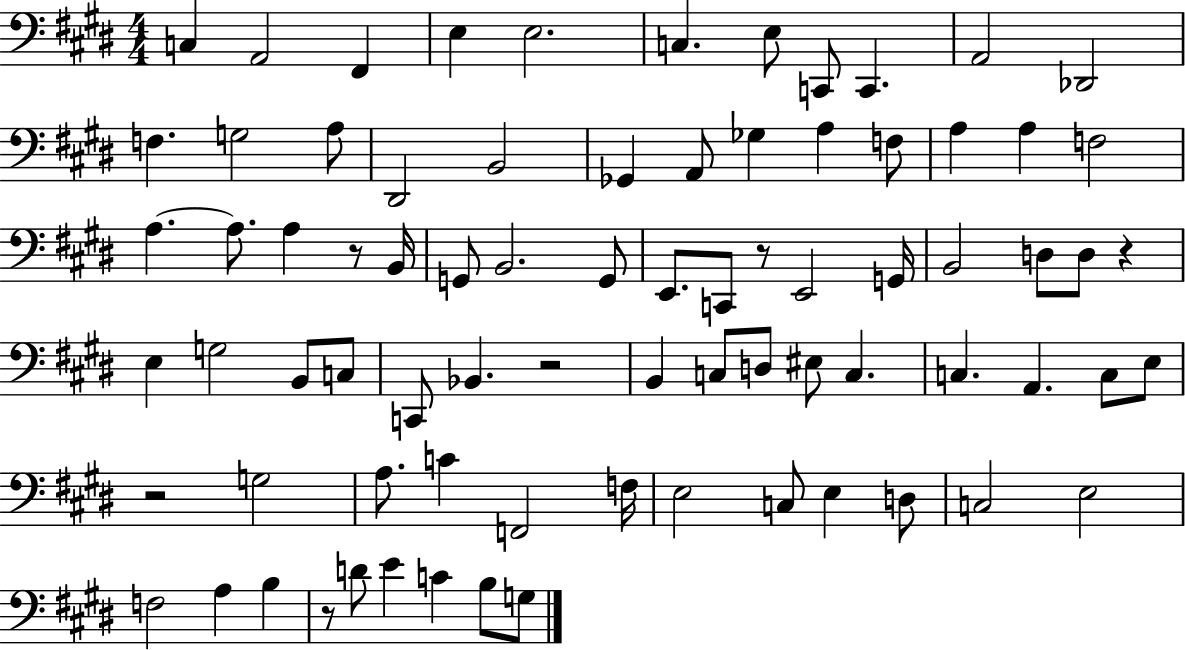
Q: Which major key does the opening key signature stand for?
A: E major